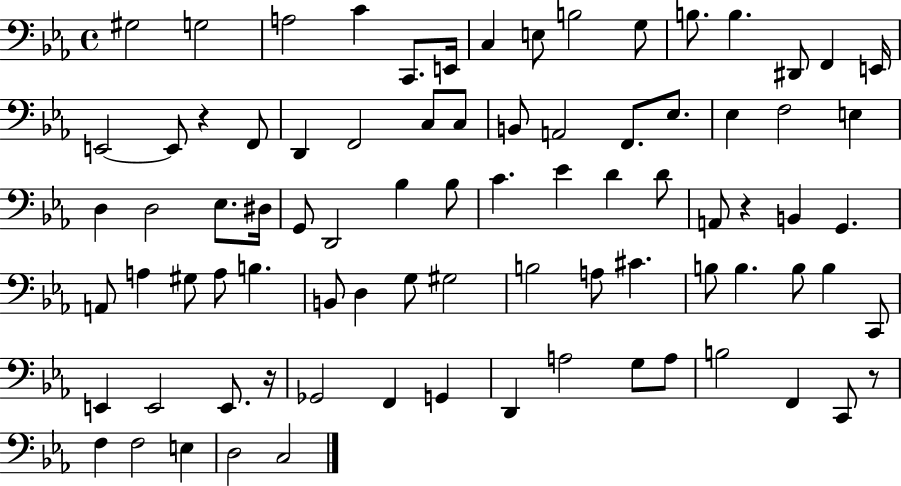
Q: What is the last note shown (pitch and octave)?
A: C3